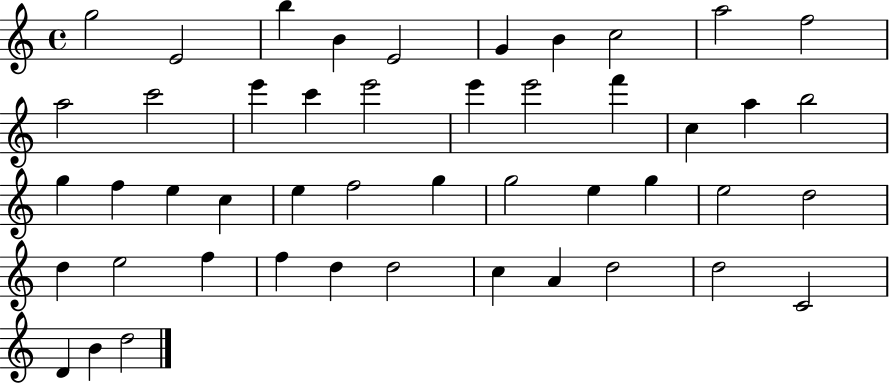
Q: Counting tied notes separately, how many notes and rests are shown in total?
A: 47